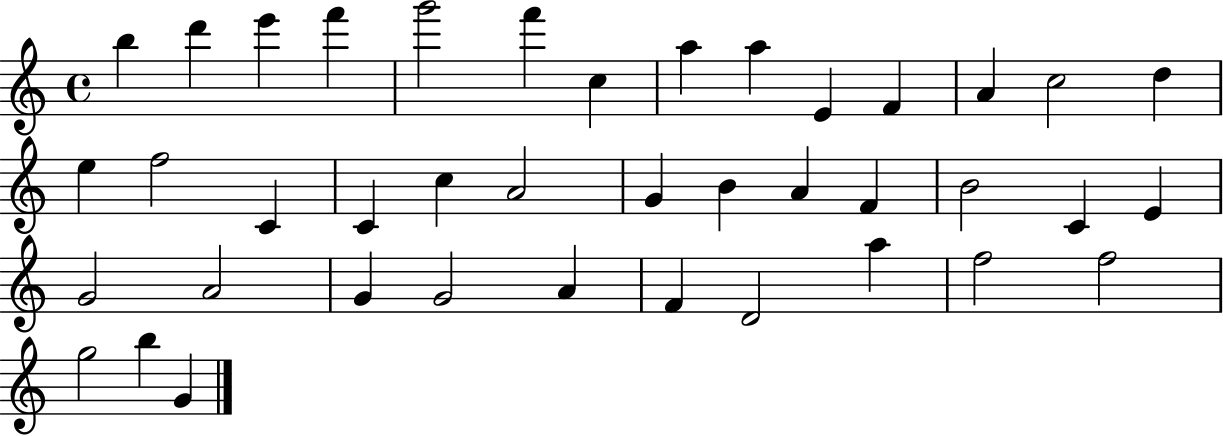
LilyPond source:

{
  \clef treble
  \time 4/4
  \defaultTimeSignature
  \key c \major
  b''4 d'''4 e'''4 f'''4 | g'''2 f'''4 c''4 | a''4 a''4 e'4 f'4 | a'4 c''2 d''4 | \break e''4 f''2 c'4 | c'4 c''4 a'2 | g'4 b'4 a'4 f'4 | b'2 c'4 e'4 | \break g'2 a'2 | g'4 g'2 a'4 | f'4 d'2 a''4 | f''2 f''2 | \break g''2 b''4 g'4 | \bar "|."
}